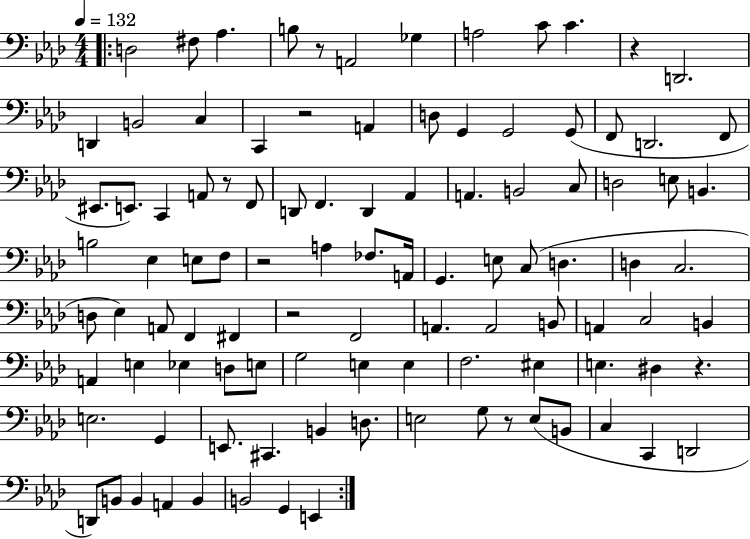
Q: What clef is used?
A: bass